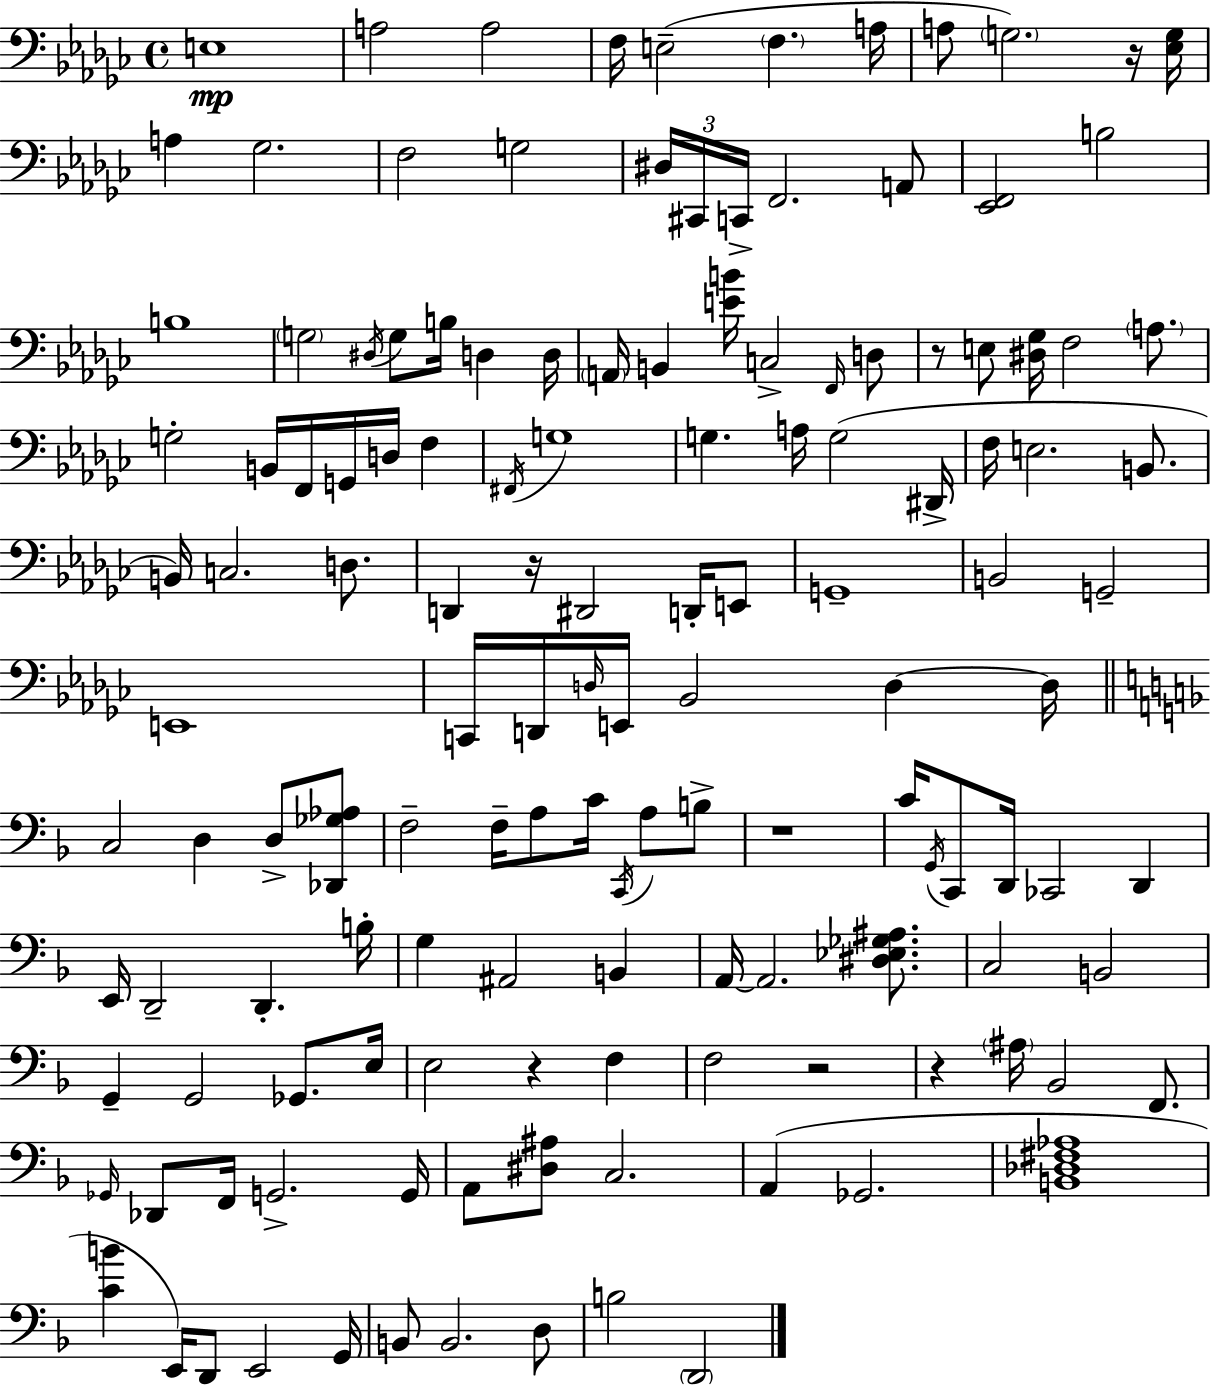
{
  \clef bass
  \time 4/4
  \defaultTimeSignature
  \key ees \minor
  e1\mp | a2 a2 | f16 e2--( \parenthesize f4. a16 | a8 \parenthesize g2.) r16 <ees g>16 | \break a4 ges2. | f2 g2 | \tuplet 3/2 { dis16 cis,16 c,16-> } f,2. a,8 | <ees, f,>2 b2 | \break b1 | \parenthesize g2 \acciaccatura { dis16 } g8 b16 d4 d16 | \parenthesize a,16 b,4 <e' b'>16 c2-> \grace { f,16 } d8 | r8 e8 <dis ges>16 f2 \parenthesize a8. | \break g2-. b,16 f,16 g,16 d16 f4 | \acciaccatura { fis,16 } g1 | g4. a16 g2( dis,16-> | f16 e2. b,8. | \break b,16) c2. d8. | d,4 r16 dis,2 d,16-. e,8 | g,1-- | b,2 g,2-- | \break e,1 | c,16 d,16 \grace { d16 } e,16 bes,2 d4~ d16 | \bar "||" \break \key f \major c2 d4 d8-> <des, ges aes>8 | f2-- f16-- a8 c'16 \acciaccatura { c,16 } a8 b8-> | r1 | c'16 \acciaccatura { g,16 } c,8 d,16 ces,2 d,4 | \break e,16 d,2-- d,4.-. b16-. | g4 ais,2 b,4 | a,16~ a,2. <dis ees ges ais>8. | c2 b,2 | \break g,4-- g,2 ges,8. e16 | e2 r4 f4 | f2 r2 | r4 \parenthesize ais16 bes,2 f,8. | \break \grace { ges,16 } des,8 f,16 g,2.-> g,16 | a,8 <dis ais>8 c2. | a,4( ges,2. | <b, des fis aes>1 | \break <c' b'>4 e,16) d,8 e,2 g,16 | b,8 b,2. d8 | b2 \parenthesize d,2 | \bar "|."
}